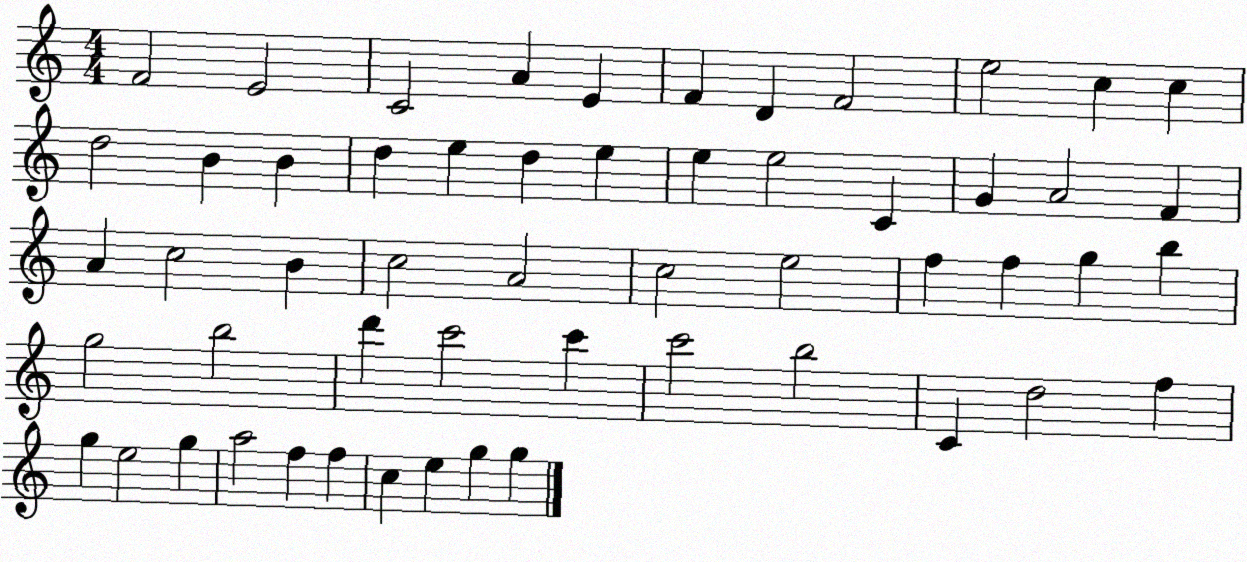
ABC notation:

X:1
T:
M:4/4
L:1/8
K:C
F4 E4 | C4 A2 E2 | F2 D2 F4 | e4 c2 c2 |
d4 B2 B2 | d2 e2 d2 e2 | e2 e4 C2 | G2 A4 F2 |
A2 c4 B2 | c4 A4 | c4 e4 | f2 f2 g2 b2 |
g4 b4 | d'2 c'4 c'2 | c'4 b4 | C2 d4 f2 |
g2 e4 g2 | a4 f2 f2 | c2 e2 g2 g2 |]